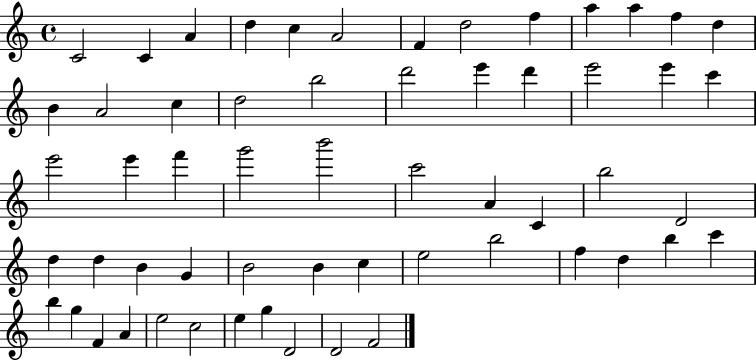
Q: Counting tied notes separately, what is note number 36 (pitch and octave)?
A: D5